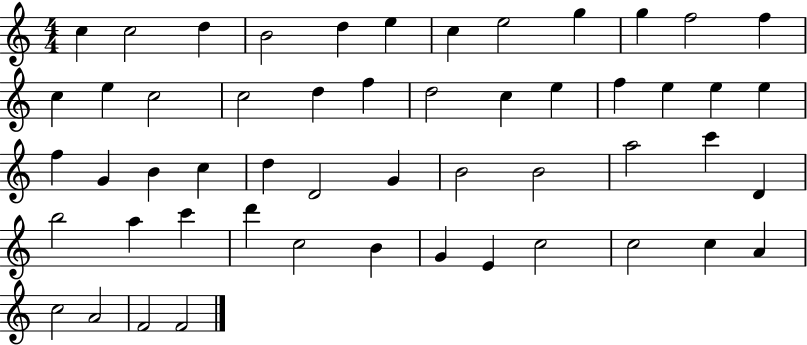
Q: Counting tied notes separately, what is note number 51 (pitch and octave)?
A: A4